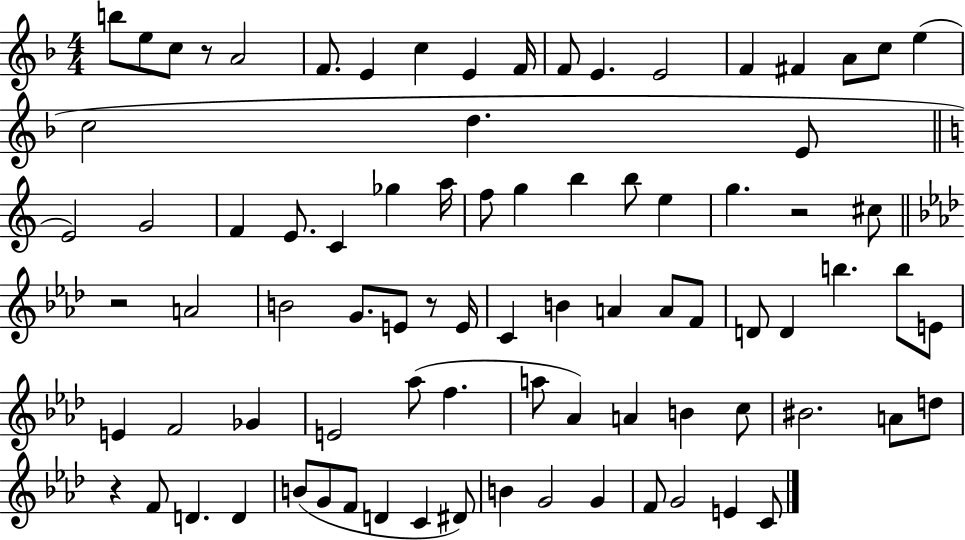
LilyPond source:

{
  \clef treble
  \numericTimeSignature
  \time 4/4
  \key f \major
  b''8 e''8 c''8 r8 a'2 | f'8. e'4 c''4 e'4 f'16 | f'8 e'4. e'2 | f'4 fis'4 a'8 c''8 e''4( | \break c''2 d''4. e'8 | \bar "||" \break \key c \major e'2) g'2 | f'4 e'8. c'4 ges''4 a''16 | f''8 g''4 b''4 b''8 e''4 | g''4. r2 cis''8 | \break \bar "||" \break \key aes \major r2 a'2 | b'2 g'8. e'8 r8 e'16 | c'4 b'4 a'4 a'8 f'8 | d'8 d'4 b''4. b''8 e'8 | \break e'4 f'2 ges'4 | e'2 aes''8( f''4. | a''8 aes'4) a'4 b'4 c''8 | bis'2. a'8 d''8 | \break r4 f'8 d'4. d'4 | b'8( g'8 f'8 d'4 c'4 dis'8) | b'4 g'2 g'4 | f'8 g'2 e'4 c'8 | \break \bar "|."
}